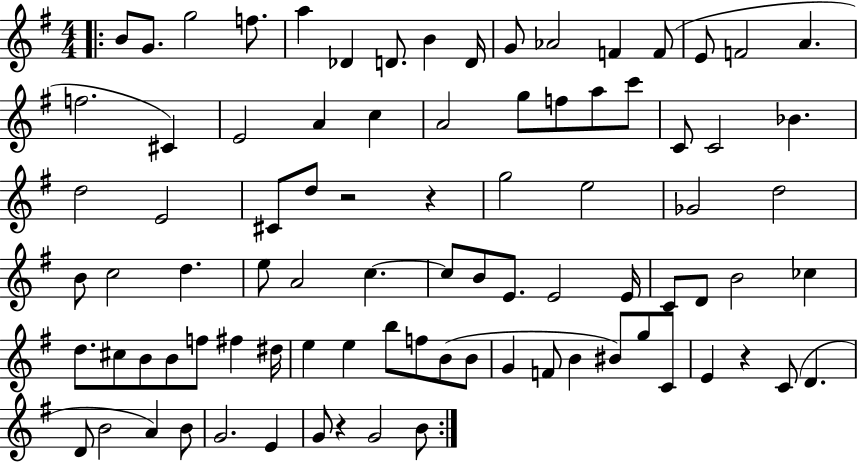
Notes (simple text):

B4/e G4/e. G5/h F5/e. A5/q Db4/q D4/e. B4/q D4/s G4/e Ab4/h F4/q F4/e E4/e F4/h A4/q. F5/h. C#4/q E4/h A4/q C5/q A4/h G5/e F5/e A5/e C6/e C4/e C4/h Bb4/q. D5/h E4/h C#4/e D5/e R/h R/q G5/h E5/h Gb4/h D5/h B4/e C5/h D5/q. E5/e A4/h C5/q. C5/e B4/e E4/e. E4/h E4/s C4/e D4/e B4/h Cb5/q D5/e. C#5/e B4/e B4/e F5/e F#5/q D#5/s E5/q E5/q B5/e F5/e B4/e B4/e G4/q F4/e B4/q B#4/e G5/e C4/e E4/q R/q C4/e D4/q. D4/e B4/h A4/q B4/e G4/h. E4/q G4/e R/q G4/h B4/e